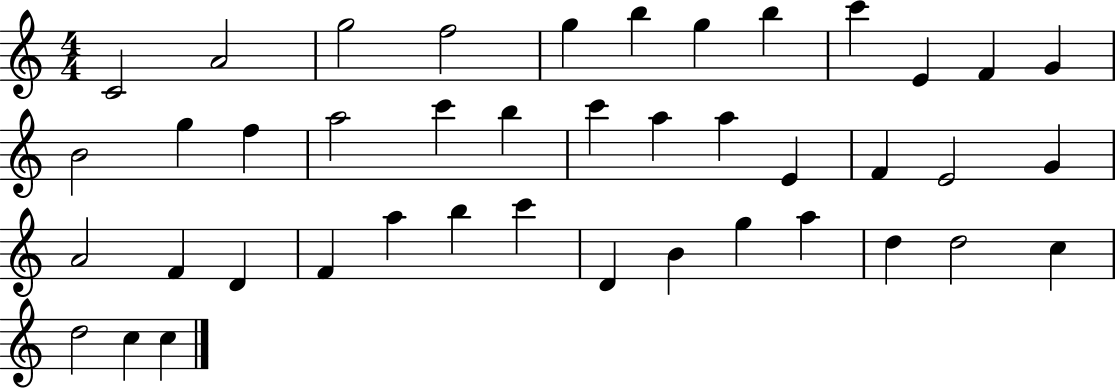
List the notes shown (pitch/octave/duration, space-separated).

C4/h A4/h G5/h F5/h G5/q B5/q G5/q B5/q C6/q E4/q F4/q G4/q B4/h G5/q F5/q A5/h C6/q B5/q C6/q A5/q A5/q E4/q F4/q E4/h G4/q A4/h F4/q D4/q F4/q A5/q B5/q C6/q D4/q B4/q G5/q A5/q D5/q D5/h C5/q D5/h C5/q C5/q